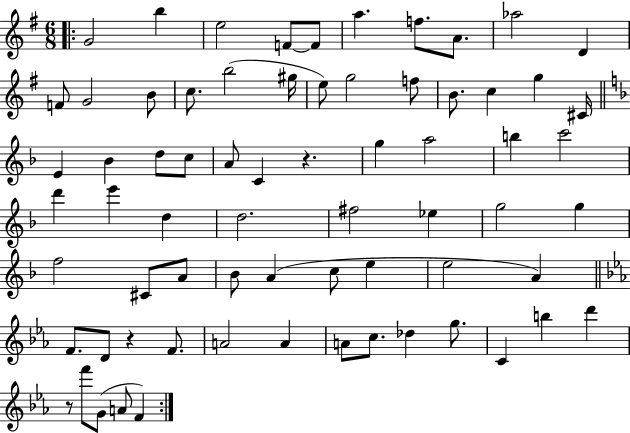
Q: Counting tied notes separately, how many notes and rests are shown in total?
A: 69